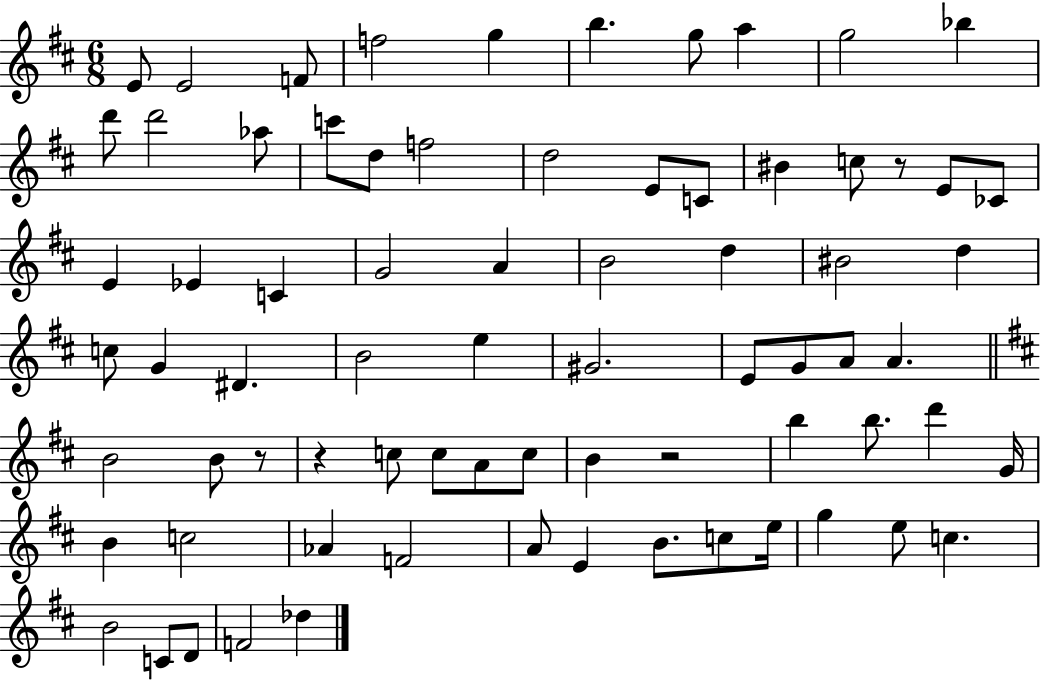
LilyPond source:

{
  \clef treble
  \numericTimeSignature
  \time 6/8
  \key d \major
  e'8 e'2 f'8 | f''2 g''4 | b''4. g''8 a''4 | g''2 bes''4 | \break d'''8 d'''2 aes''8 | c'''8 d''8 f''2 | d''2 e'8 c'8 | bis'4 c''8 r8 e'8 ces'8 | \break e'4 ees'4 c'4 | g'2 a'4 | b'2 d''4 | bis'2 d''4 | \break c''8 g'4 dis'4. | b'2 e''4 | gis'2. | e'8 g'8 a'8 a'4. | \break \bar "||" \break \key d \major b'2 b'8 r8 | r4 c''8 c''8 a'8 c''8 | b'4 r2 | b''4 b''8. d'''4 g'16 | \break b'4 c''2 | aes'4 f'2 | a'8 e'4 b'8. c''8 e''16 | g''4 e''8 c''4. | \break b'2 c'8 d'8 | f'2 des''4 | \bar "|."
}